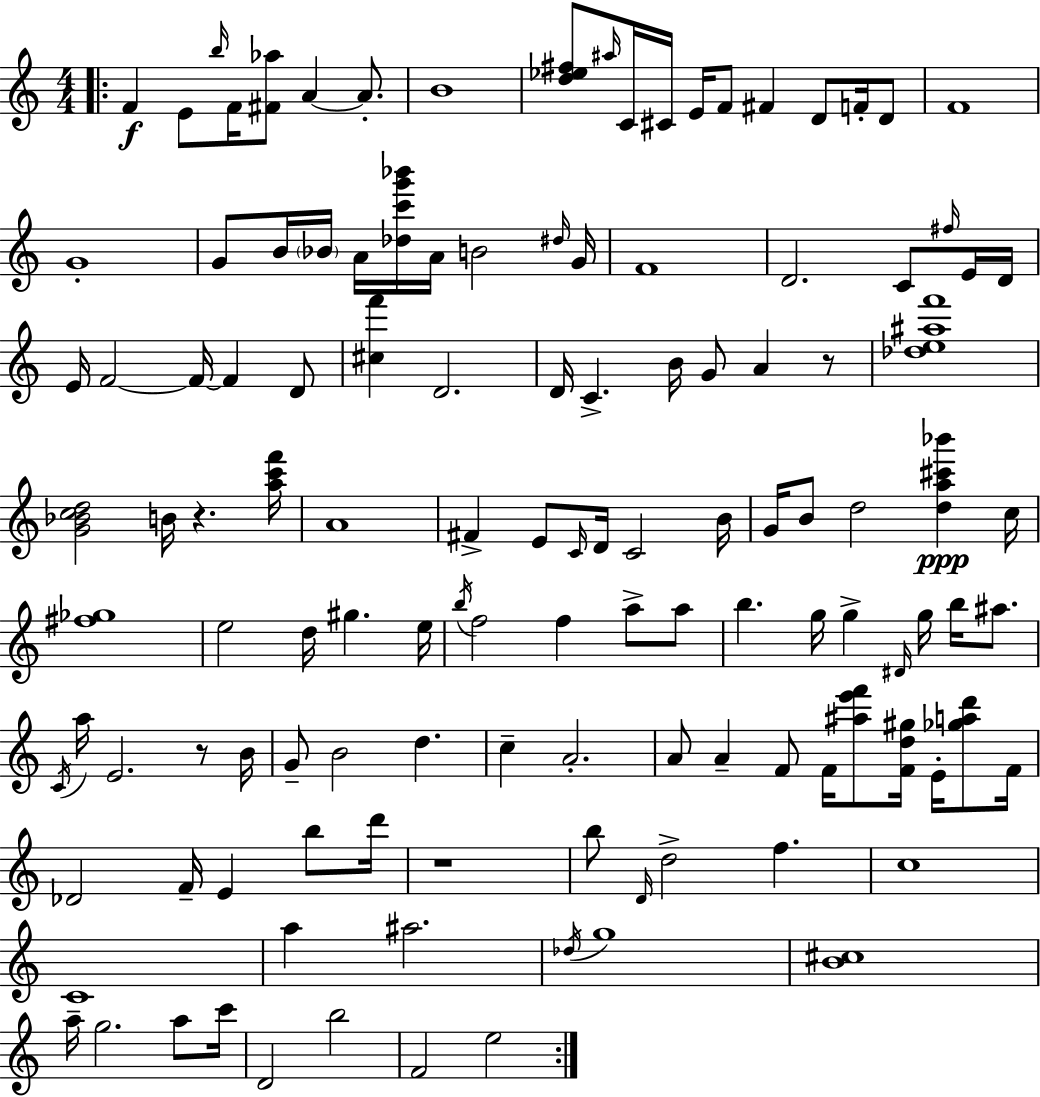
{
  \clef treble
  \numericTimeSignature
  \time 4/4
  \key c \major
  \repeat volta 2 { \bar ".|:" f'4\f e'8 \grace { b''16 } f'16 <fis' aes''>8 a'4~ a'8.-. | b'1 | <d'' ees'' fis''>8 \grace { ais''16 } c'16 cis'16 e'16 f'8 fis'4 d'8 f'16-. d'8 | f'1 | \break g'1-. | g'8 b'16 \parenthesize bes'16 a'16 <des'' c''' g''' bes'''>16 a'16 b'2 \grace { dis''16 } g'16 | f'1 | d'2. c'8 \grace { fis''16 } e'16 d'16 | \break e'16 f'2~ f'16~ f'4 d'8 | <cis'' f'''>4 d'2. | d'16 c'4.-> b'16 g'8 a'4 r8 | <des'' e'' ais'' f'''>1 | \break <g' bes' c'' d''>2 b'16 r4. <a'' c''' f'''>16 | a'1 | fis'4-> e'8 \grace { c'16 } d'16 c'2 b'16 | g'16 b'8 d''2 <d'' a'' cis''' bes'''>4\ppp c''16 | \break <fis'' ges''>1 | e''2 d''16 gis''4. e''16 | \acciaccatura { b''16 } f''2 f''4 a''8-> a''8 | b''4. g''16 g''4-> \grace { dis'16 } g''16 b''16 ais''8. | \break \acciaccatura { c'16 } a''16 e'2. r8 b'16 | g'8-- b'2 d''4. | c''4-- a'2.-. | a'8 a'4-- f'8 f'16 <ais'' e''' f'''>8 <f' d'' gis''>16 e'16-. <ges'' a'' d'''>8 f'16 | \break des'2 f'16-- e'4 b''8 d'''16 | r1 | b''8 \grace { d'16 } d''2-> f''4. | c''1 | \break c'1 | a''4 ais''2. | \acciaccatura { des''16 } g''1 | <b' cis''>1 | \break a''16-- g''2. a''8 c'''16 | d'2 b''2 | f'2 e''2 | }
}